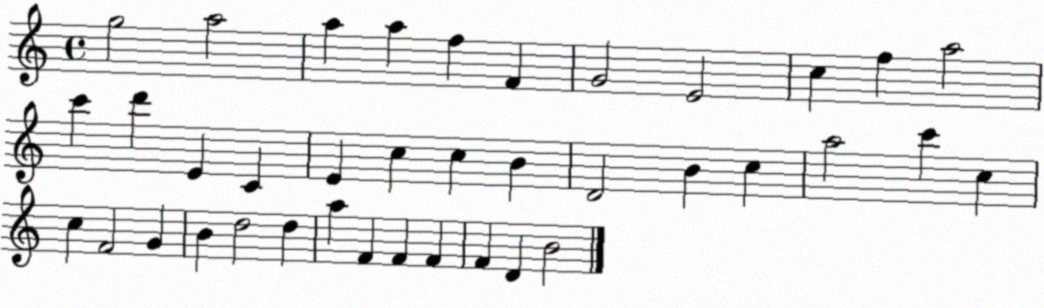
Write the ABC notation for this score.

X:1
T:
M:C
L:1/8
K:C
g4 a4 | a2 a2 f2 F2 | G4 E4 | c2 f2 a4 |
c'2 d'2 E2 C2 | E2 c2 c2 B2 | D4 B2 c2 | a4 c'2 c2 |
c2 F4 G2 | B2 d4 d2 | a2 F2 F2 F2 | F2 D2 B4 |]